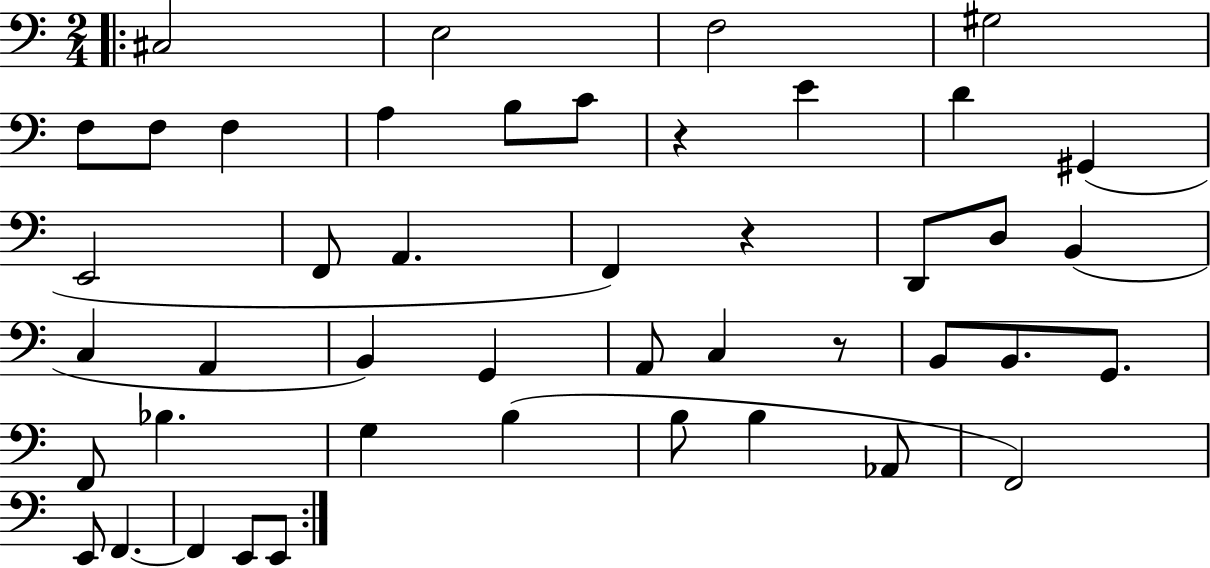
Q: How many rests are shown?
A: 3